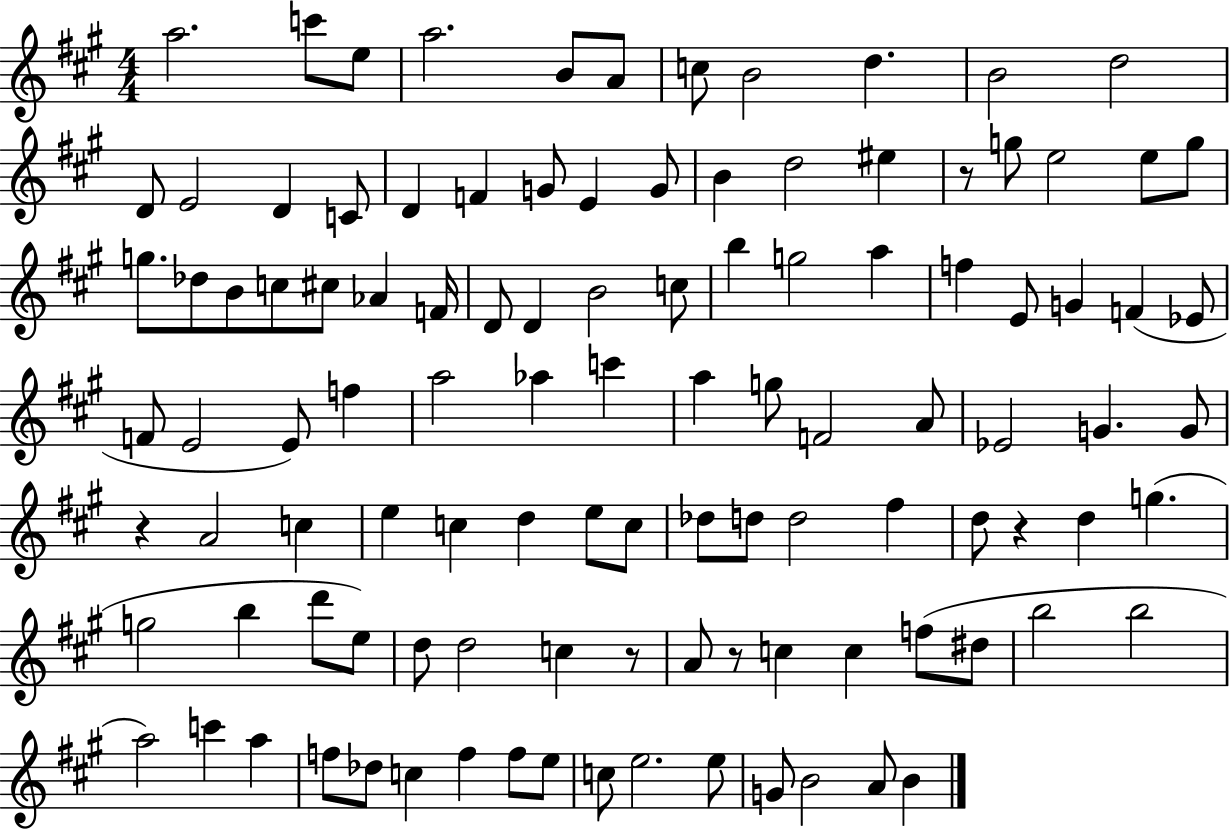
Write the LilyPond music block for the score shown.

{
  \clef treble
  \numericTimeSignature
  \time 4/4
  \key a \major
  a''2. c'''8 e''8 | a''2. b'8 a'8 | c''8 b'2 d''4. | b'2 d''2 | \break d'8 e'2 d'4 c'8 | d'4 f'4 g'8 e'4 g'8 | b'4 d''2 eis''4 | r8 g''8 e''2 e''8 g''8 | \break g''8. des''8 b'8 c''8 cis''8 aes'4 f'16 | d'8 d'4 b'2 c''8 | b''4 g''2 a''4 | f''4 e'8 g'4 f'4( ees'8 | \break f'8 e'2 e'8) f''4 | a''2 aes''4 c'''4 | a''4 g''8 f'2 a'8 | ees'2 g'4. g'8 | \break r4 a'2 c''4 | e''4 c''4 d''4 e''8 c''8 | des''8 d''8 d''2 fis''4 | d''8 r4 d''4 g''4.( | \break g''2 b''4 d'''8 e''8) | d''8 d''2 c''4 r8 | a'8 r8 c''4 c''4 f''8( dis''8 | b''2 b''2 | \break a''2) c'''4 a''4 | f''8 des''8 c''4 f''4 f''8 e''8 | c''8 e''2. e''8 | g'8 b'2 a'8 b'4 | \break \bar "|."
}